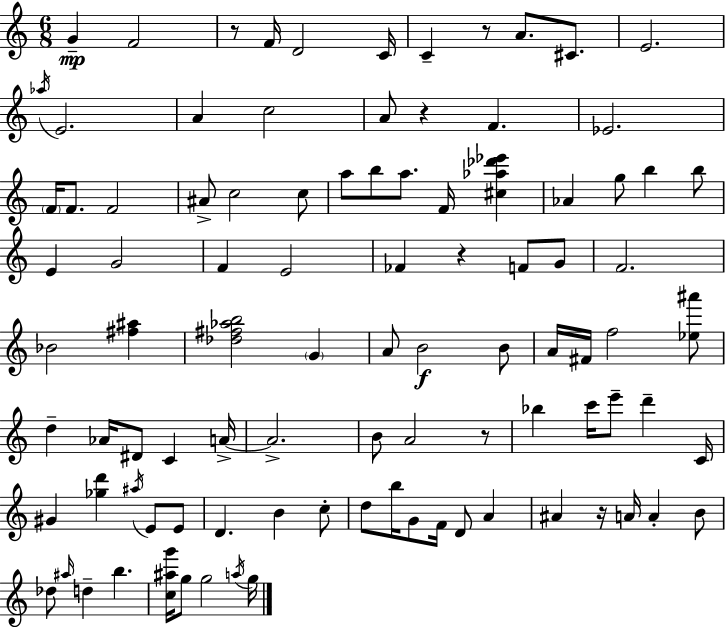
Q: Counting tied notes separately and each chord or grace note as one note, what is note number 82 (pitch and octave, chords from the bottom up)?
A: Db5